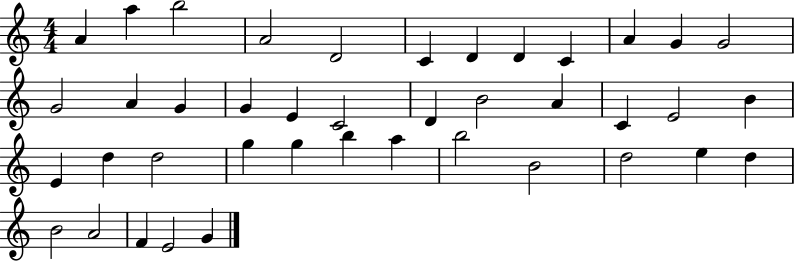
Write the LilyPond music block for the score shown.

{
  \clef treble
  \numericTimeSignature
  \time 4/4
  \key c \major
  a'4 a''4 b''2 | a'2 d'2 | c'4 d'4 d'4 c'4 | a'4 g'4 g'2 | \break g'2 a'4 g'4 | g'4 e'4 c'2 | d'4 b'2 a'4 | c'4 e'2 b'4 | \break e'4 d''4 d''2 | g''4 g''4 b''4 a''4 | b''2 b'2 | d''2 e''4 d''4 | \break b'2 a'2 | f'4 e'2 g'4 | \bar "|."
}